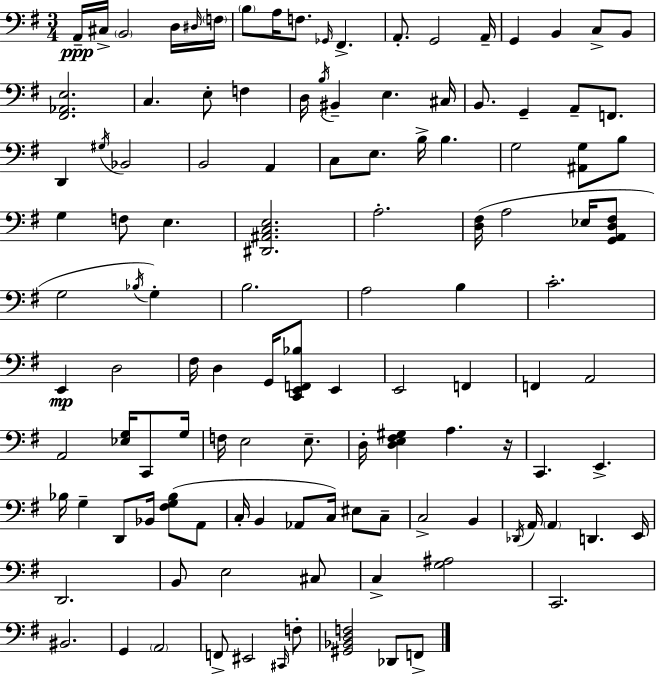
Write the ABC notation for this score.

X:1
T:
M:3/4
L:1/8
K:Em clef=bass
!ppp!!tenuto!A,,/2 !accent!^C,/2 B,,4 D,/2 {^D,/2} =F,/2 | B, A,/2 =F,3/2 {_G,,/2} !accent!^F,,3 | .A,,3/2 G,,4 !tenuto!A,,/2 | G,,2 B,,2 !accent!C, B,, |
[F,,_A,,E,]6 | C,3 .E, =F,2 | D,/2 {/B,/2} !tenuto!^B,,2 E,3 ^C,/2 | B,,3/2 !tenuto!G,,2 !tenuto!A,, =F,,3/2 |
D,,2 {/^G,/2} _B,,4 | B,,4 A,,2 | C, E,3/2 !accent!B,/2 B,3 | G,4 [^A,,G,] B, |
G,2 =F, E,3 | [^D,,^A,,C,E,]6 | .A,6 | ([D,F,]/2 A,4 _E,/2 [G,,A,,D,F,] |
G,4 {/_B,/2} .G,2) | B,6 | A,4 B,2 | .C6 |
!mp!E,,2 D,4 | F,/2 D,2 G,,/2 [C,,E,,=F,,_B,] E,,2 | E,,4 =F,,2 | =F,,2 A,,4 |
A,,4 [_E,G,]/2 C,, G,/2 | =F,/2 E,4 !tenuto!E,3/2 | .D,/2 [D,E,F,^G,]2 A,3 z/2 | C,,3 !accent!E,,3 |
_B,/2 !tenuto!G,2 D,, _B,,/2 ([F,G,_B,] A,, | .C,/2 B,,2 _A,, C,/2) ^E, !tenuto!C, | !accent!C,4 B,,2 | {/_D,,/2} A,,/2 A,,2 =D,,3 E,,/2 |
D,,6 | B,, E,4 ^C, | !accent!C,2 [G,^A,]4 | C,,6 |
^B,,6 | G,,2 A,,4 | !accent!=F,, ^E,,4 {^C,,/2} .=F, | [^G,,_B,,D,=F,]4 _D,, !accent!=F,, |]